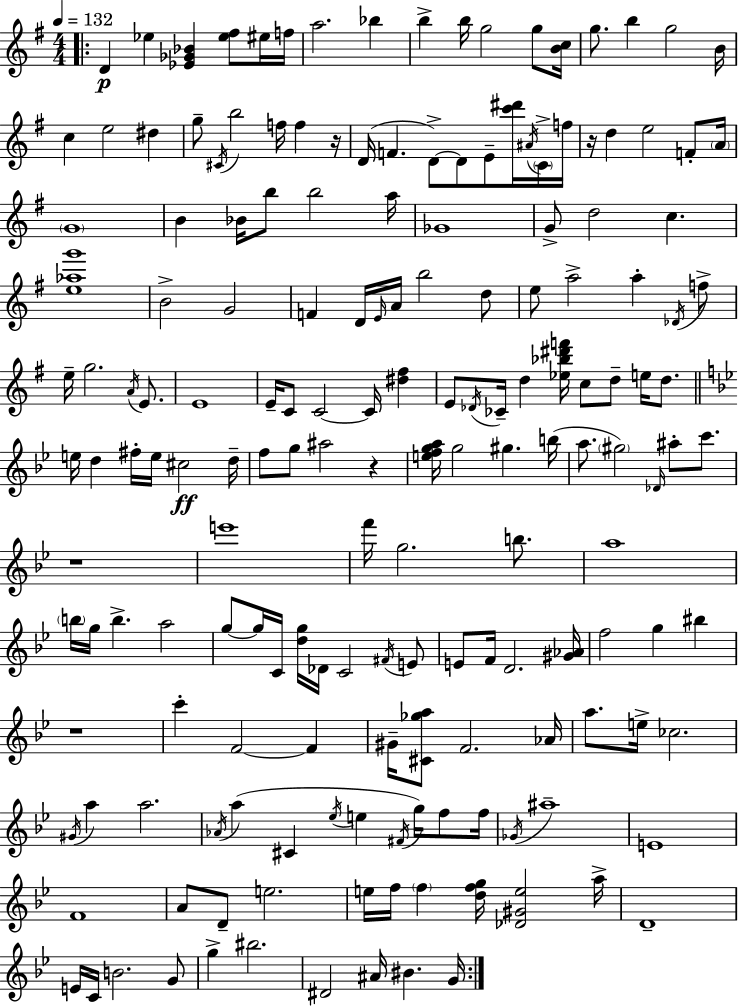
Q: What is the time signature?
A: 4/4